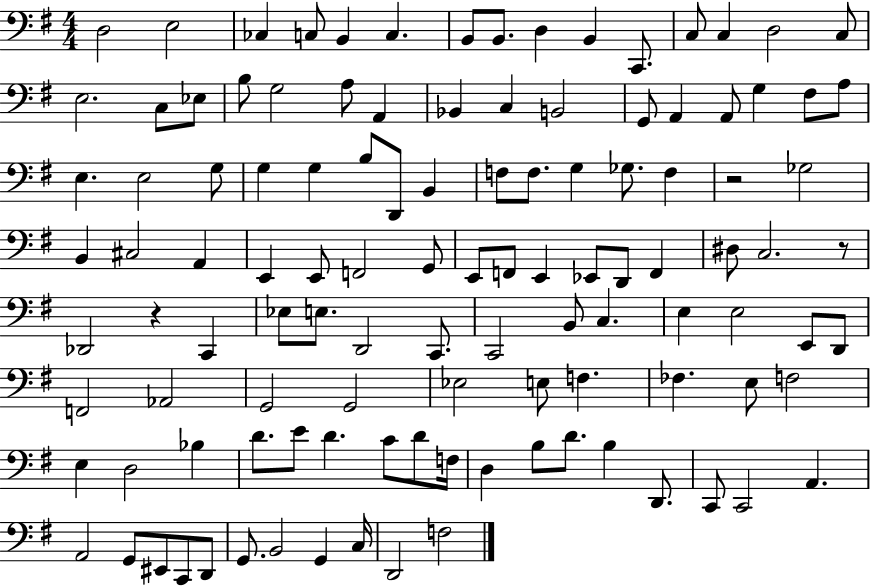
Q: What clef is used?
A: bass